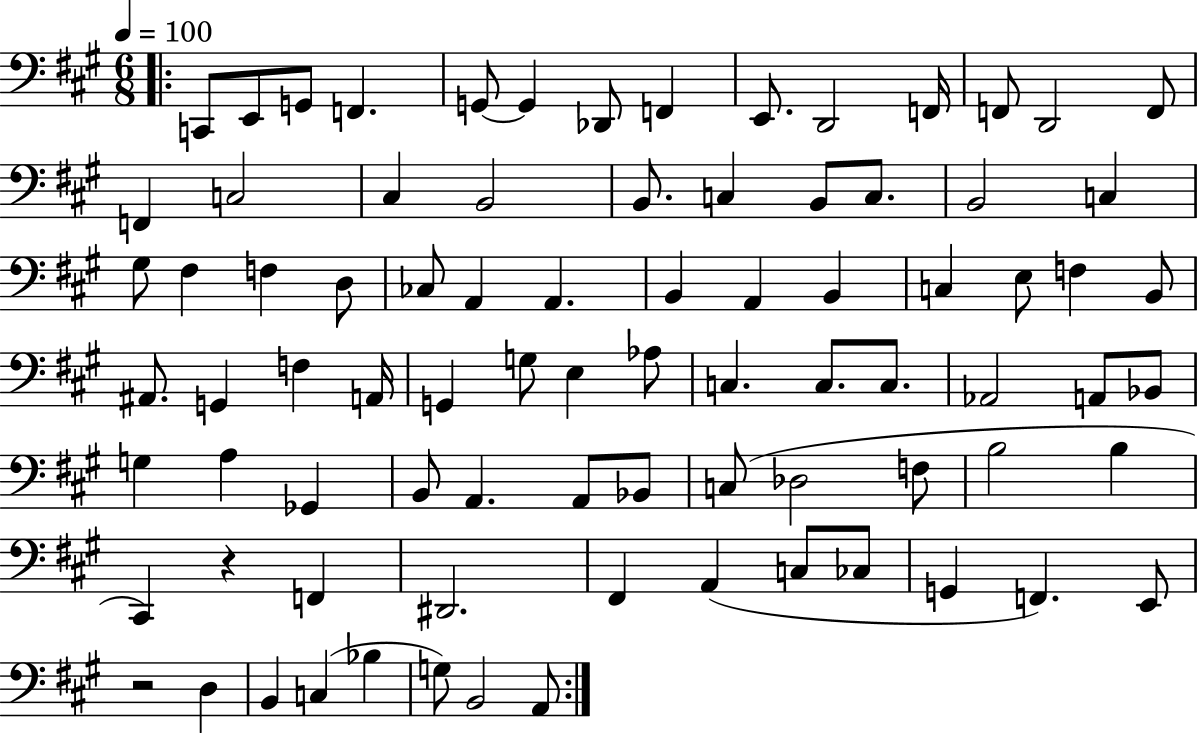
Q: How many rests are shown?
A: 2